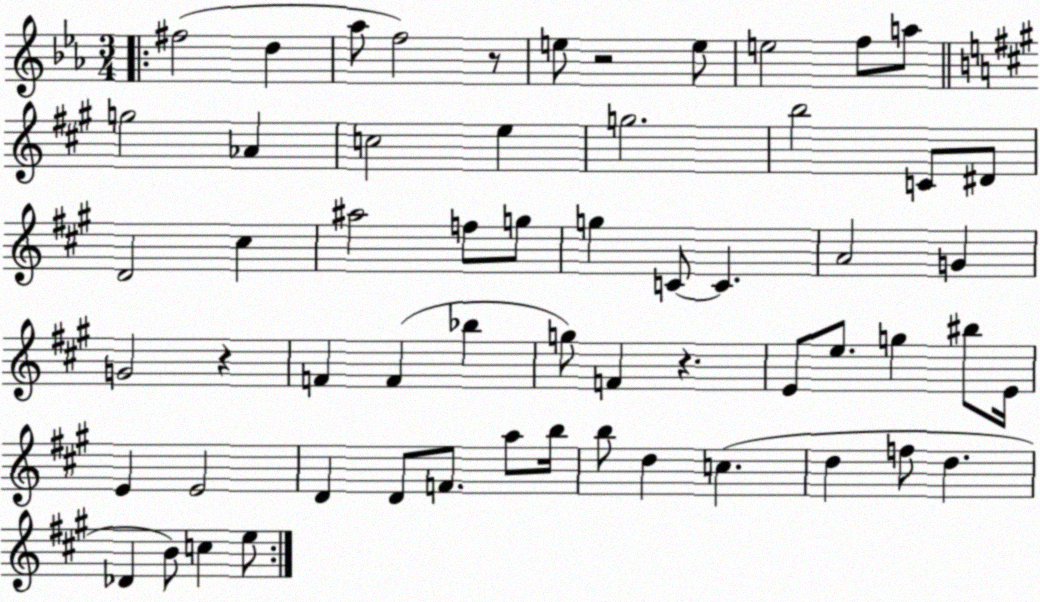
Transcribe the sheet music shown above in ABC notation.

X:1
T:
M:3/4
L:1/8
K:Eb
|: (^f4 d2 | a f4) z | =e z4 =e | =e4 f =a ||
K:A
=g4 _A2 | =c4 e2 | =g6 | b4 =C ^D |
D4 c2 | ^a4 =f =g | =g2 =C- =C3 | A4 =G2 |
=G4 z2 | =F2 (=F2 _b2 | =g) =F2 z3 | E e3/2 =g2 ^b E/2 |
E2 E4 | D2 D =F3/2 a b/2 | b d2 (=c3 | d2 =f d3 |
_D2 B) =c2 e :|